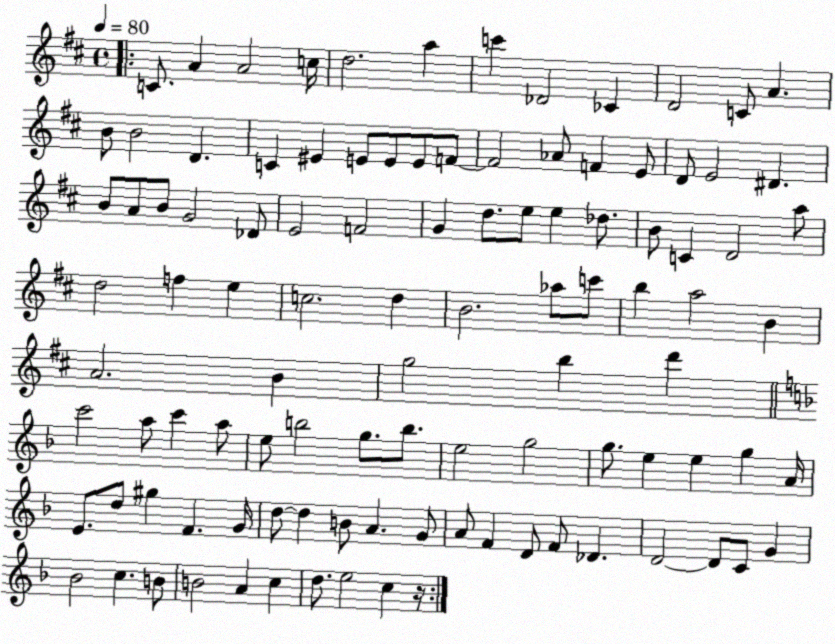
X:1
T:
M:C
L:1/8
Q:1/4=80
K:D
|: =C3/2 A2 A4 =c/2 | d6 a2 | =c'2 _D4 _C2 | D4 =C A3 |
B B4 D3 | =C2 ^E2 =E =E =E =F- | =F4 _A =F2 E | D E4 ^D3 |
B A B G4 _D | E4 =F4 | G2 d3/2 e e2 _d3/2 | B =C2 D4 a |
d4 =f2 e2 | =c6 d2 | B6 _a =c' | b2 a4 B2 |
A6 B2 | g4 b2 d'2 ||
K:F
c'4 a c'2 a | e =b4 g3/2 =b3/2 | e4 g4 | g3/2 e2 e2 g2 A/2 |
E3/2 d ^g2 F3 =G/2 | d- d2 =B A3 G | A F2 D F _D3 | D4- D C G2 |
B4 c3 =B | =B4 A2 c2 | d3/2 e4 c2 z/2 :|